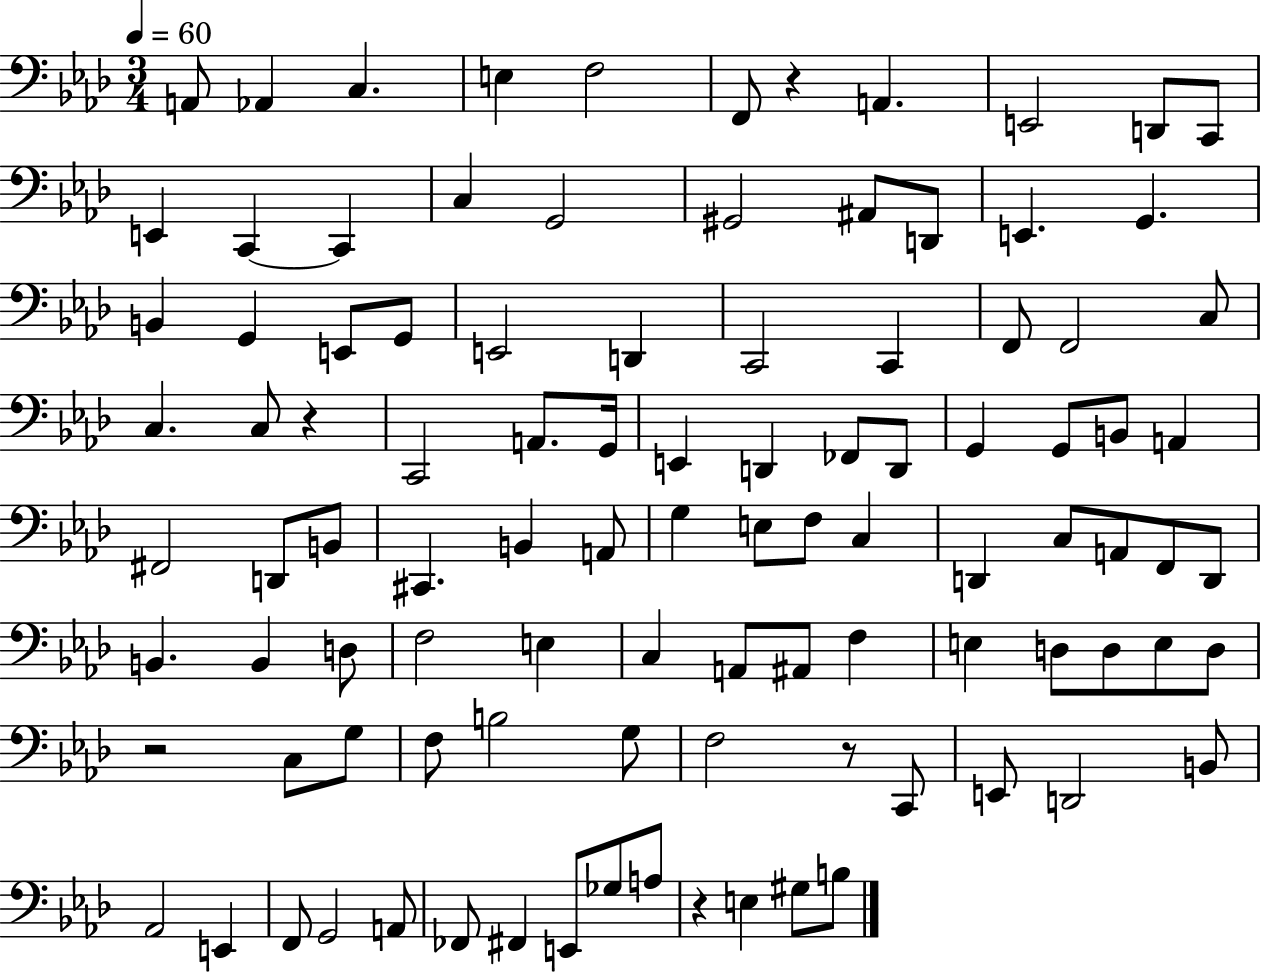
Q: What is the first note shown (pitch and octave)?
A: A2